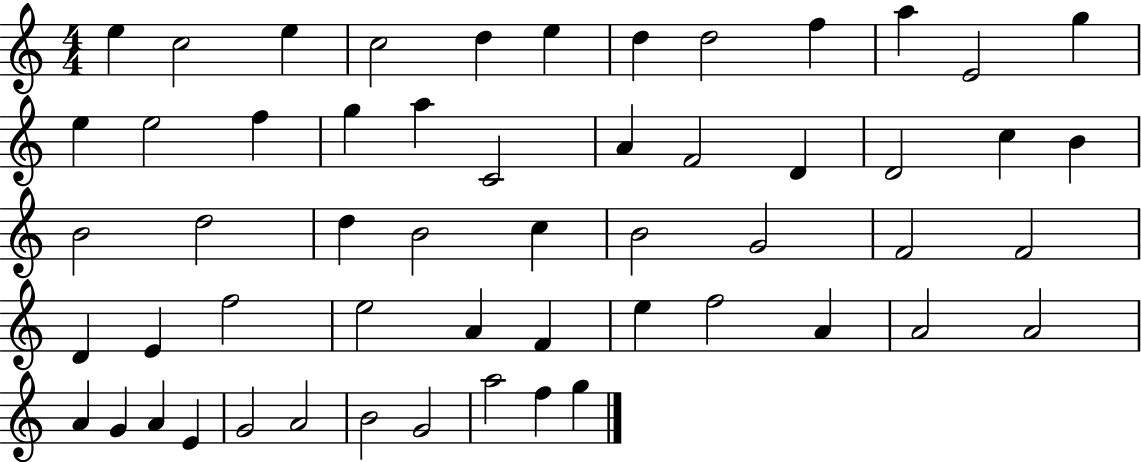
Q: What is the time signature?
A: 4/4